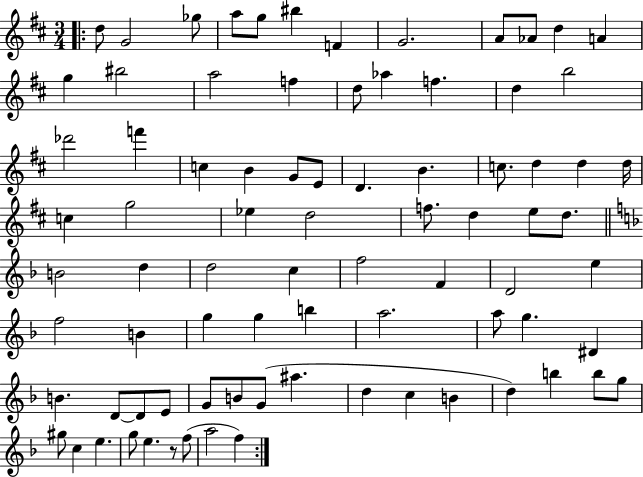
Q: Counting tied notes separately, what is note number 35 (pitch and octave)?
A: G5